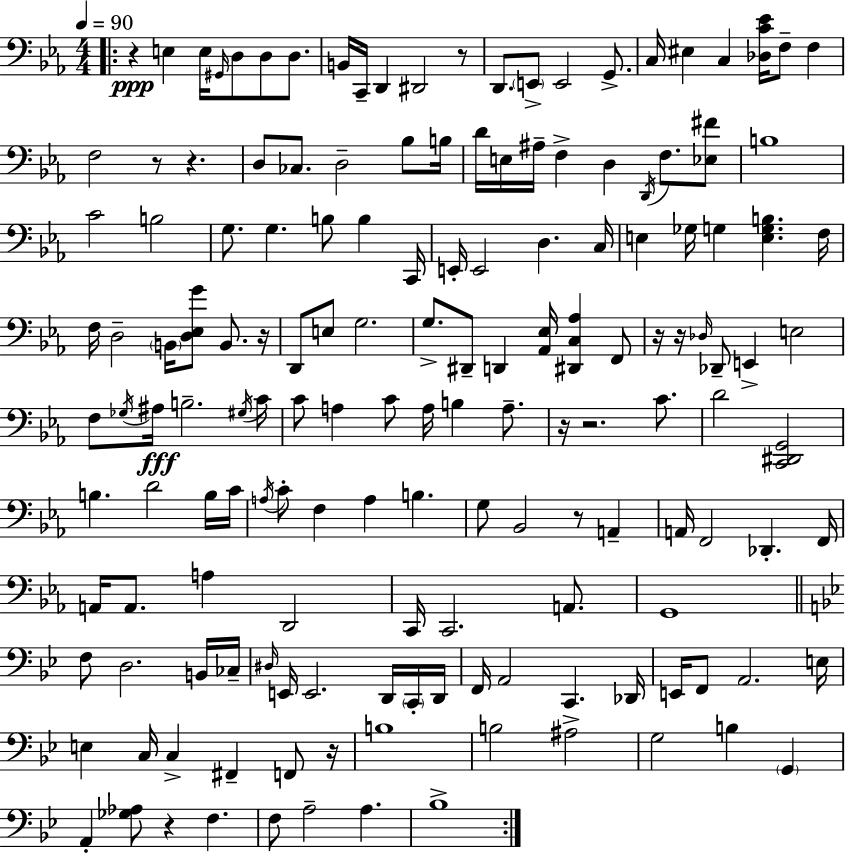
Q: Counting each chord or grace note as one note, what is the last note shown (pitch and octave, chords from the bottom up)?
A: Bb3